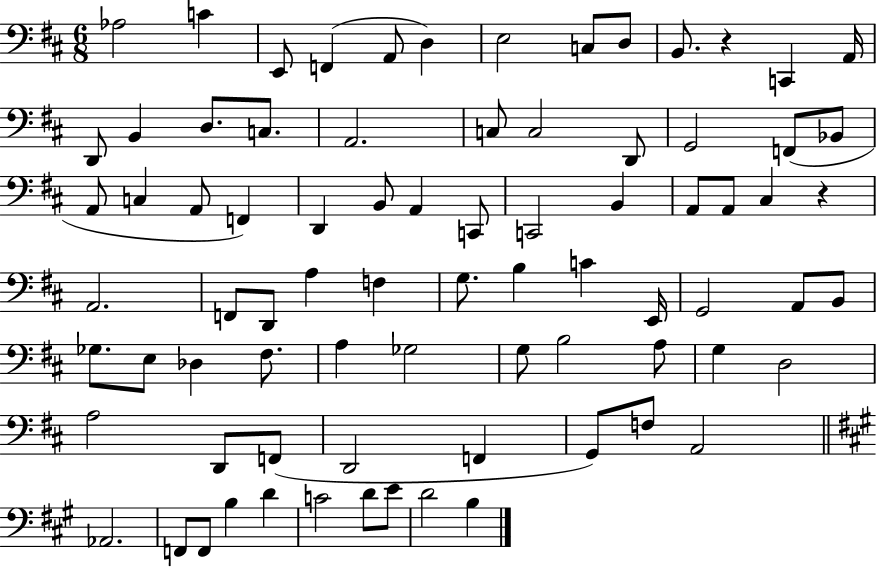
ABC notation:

X:1
T:
M:6/8
L:1/8
K:D clef=bass
_A,4 =C2 | E,, (=F,,2 A,, D,2) | E,4 =C, D, | B,,3/2 z2 =C,,2 A,,/2 |
D,, B,,2 D,3/2 =C,3/2 | A,,6 | =C, =C,4 D,, | G,,4 (=F,, _B,, |
A,, =C,2 A,, =F,,2) | D,,2 B,, A,,2 =C,, | =C,,4 B,,2 | A,, A,, C,2 z2 |
A,,6 | =F,, D,, A,2 =F,2 | G,3/2 B,2 =C2 E,,/2 | G,,4 A,, B,, |
_G,3/2 E, _D,2 F,3/2 | A,2 _G,4 | G, B,4 A, | G,2 D,4 |
A,4 D,, (=F,, | D,,4 =F,,2 | G,,) =F, A,,4 ||
K:A clef=bass
_A,,6 | =F,, =F,, B,2 D2 | =C4 D E | D4 B,2 |]